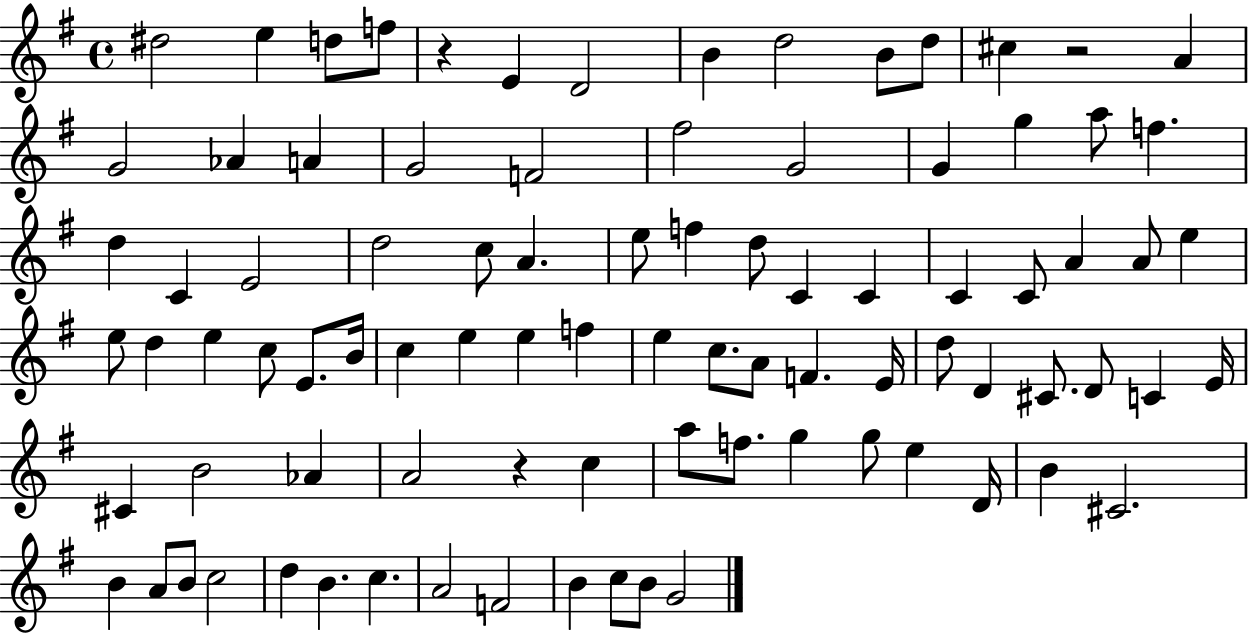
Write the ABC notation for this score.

X:1
T:
M:C
L:1/8
K:G
^d4 e2 =d =f | z2 E2 D4 | B2 d4 B d | ^c2 z4 A2 |
G4 _A2 =A2 | G4 =F4 | f4 G4 | G2 g2 a =f3 |
d2 C2 E4 | d4 c A3 | e =f2 d C2 C2 | C2 C A2 A e2 |
e d2 e2 c E3/2 B/2 | c2 e2 e2 =f2 | e2 c3/2 A =F3 E/2 | d D2 ^C3/2 D =C2 E/2 |
^C2 B4 _A2 | A4 z2 c2 | a =f3/2 g2 g e2 D/2 | B2 ^C6 |
B2 A B c4 | d2 B3 c3 | A4 =F4 | B2 c B G4 |]